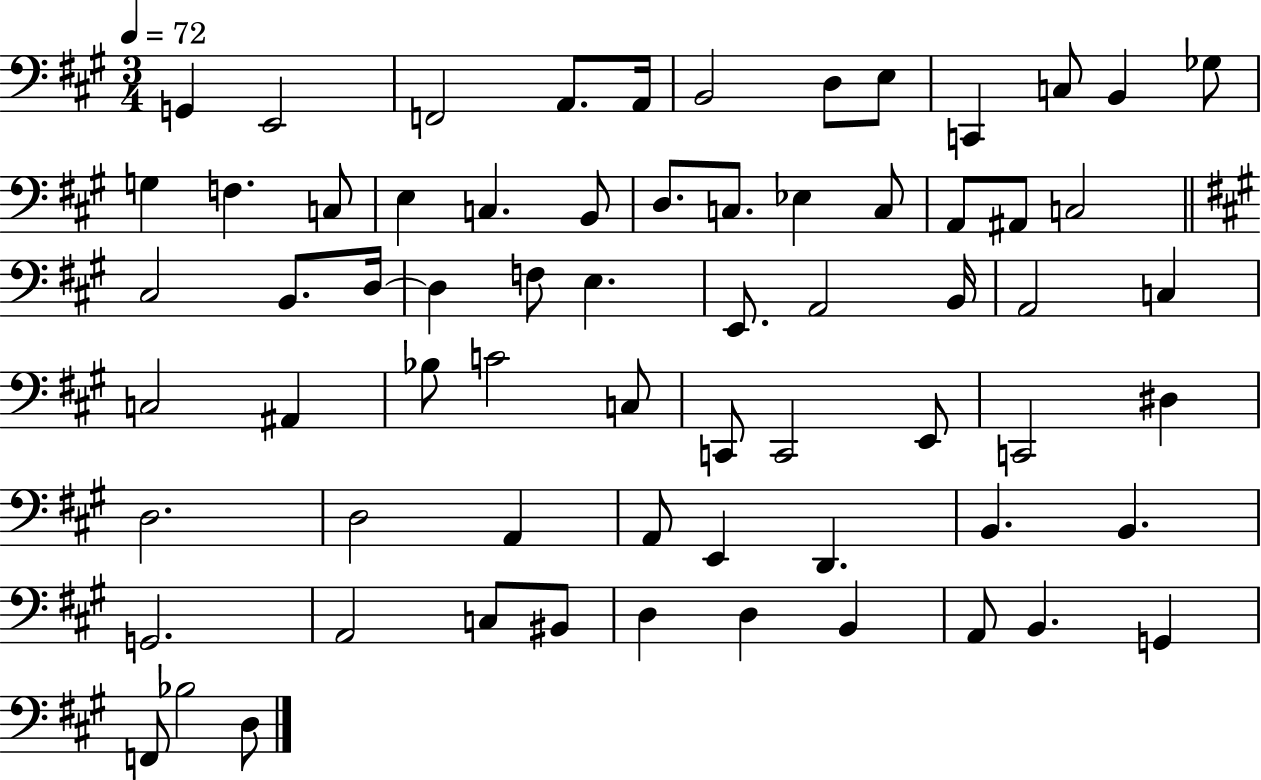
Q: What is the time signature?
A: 3/4